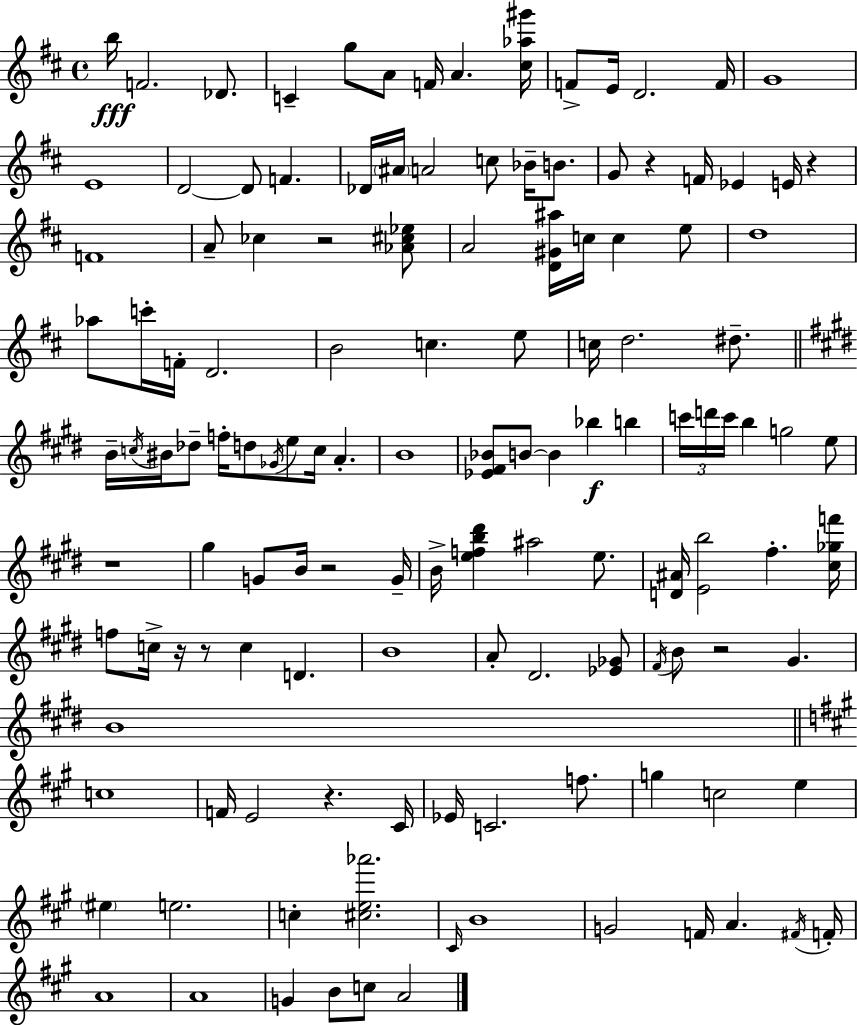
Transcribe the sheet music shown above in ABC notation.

X:1
T:
M:C
L:1/8
K:D
!fff!b/2 =F6 _D3/2 | !tenuto!=C2 g A =F/2 A3 [^c_a^g']/2 | !accent!=F E/2 D6 =F/2 | G8 |
E8 | D4- D =F3 | _D/2 ^A/2 =A4 =c !tenuto!_B/2 =B3/2 | G z2 =F/2 _E2 =E/2 z2 |
=F8 | !tenuto!A _c2 z4 [_A^c_e] | A4 [D^G^a]/2 =c/2 =c2 e | d8 |
_a .=c'/2 .=F/2 D6 | B4 =c3 e | =c/2 d6 !tenuto!^d3/2 ||
K:E
!tenuto!B/2 {/=c/2} ^B/2 !tenuto!_d .=f/2 =d {/_G/2} e =c/2 .A3 | B8 | [_EF_B] =B- =B2 !f!_b2 =b2 | (3=c'/2 =d'/2 =c'/2 b2 =g4 e |
z8 | g2 =G B/2 z4 !tenuto!=G/2 | !accent!B/2 [e=fbd']2 ^a4 e3/2 | [=D^A]/2 [Eb]4 .f3 [c_g=f']/2 |
=f !accent!=c/2 z/2 z =c2 =D3 | B8 | .A D6 [_E_G] | {/F/2} B z4 G3 |
B8 ||
K:A
=c8 | =F/2 E4 z3 C/2 | _E/2 =C6 =f3/2 | =g2 =c4 e2 |
^e2 =e6 | .=c2 [^ce_a']6 | {C/2} B8 | =G4 =F/2 A3 {/^F/2} .=F/2 |
A8 | A8 | =G2 B =c A4 |]